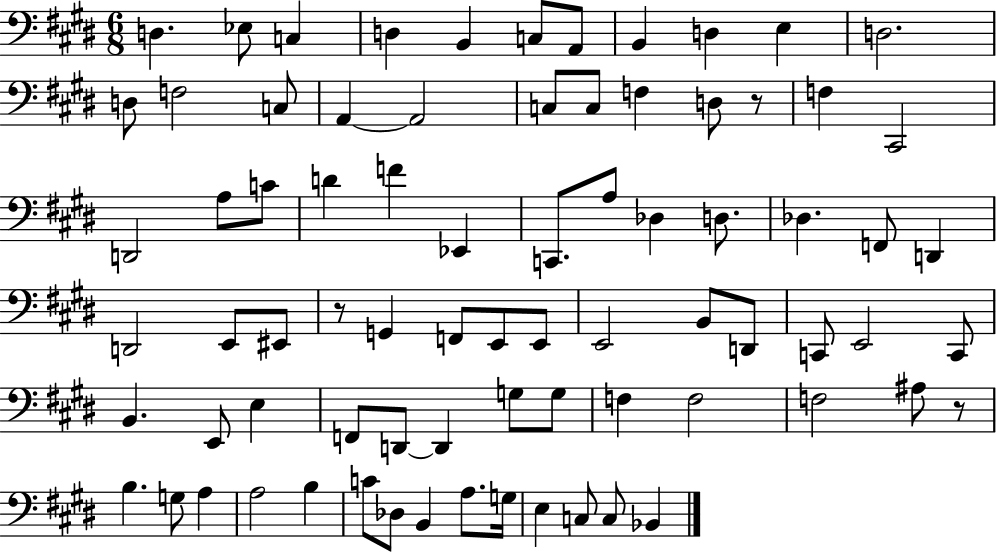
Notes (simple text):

D3/q. Eb3/e C3/q D3/q B2/q C3/e A2/e B2/q D3/q E3/q D3/h. D3/e F3/h C3/e A2/q A2/h C3/e C3/e F3/q D3/e R/e F3/q C#2/h D2/h A3/e C4/e D4/q F4/q Eb2/q C2/e. A3/e Db3/q D3/e. Db3/q. F2/e D2/q D2/h E2/e E#2/e R/e G2/q F2/e E2/e E2/e E2/h B2/e D2/e C2/e E2/h C2/e B2/q. E2/e E3/q F2/e D2/e D2/q G3/e G3/e F3/q F3/h F3/h A#3/e R/e B3/q. G3/e A3/q A3/h B3/q C4/e Db3/e B2/q A3/e. G3/s E3/q C3/e C3/e Bb2/q